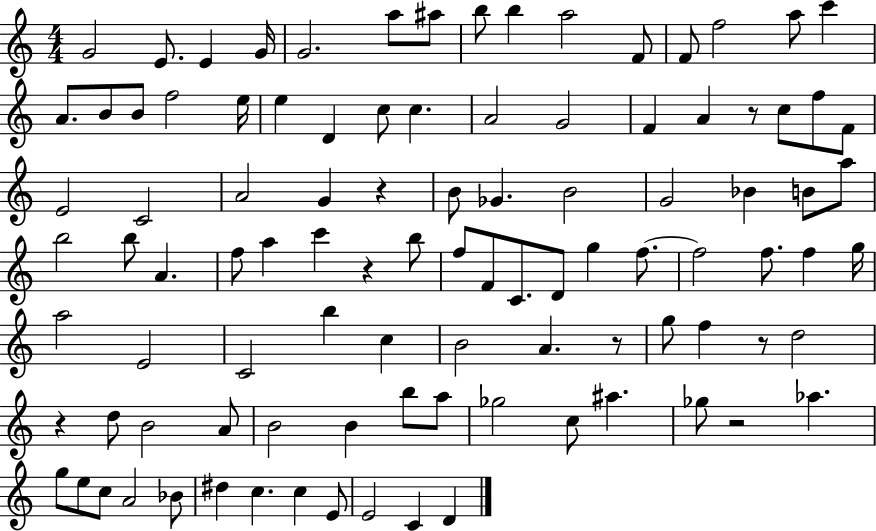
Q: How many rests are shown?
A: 7